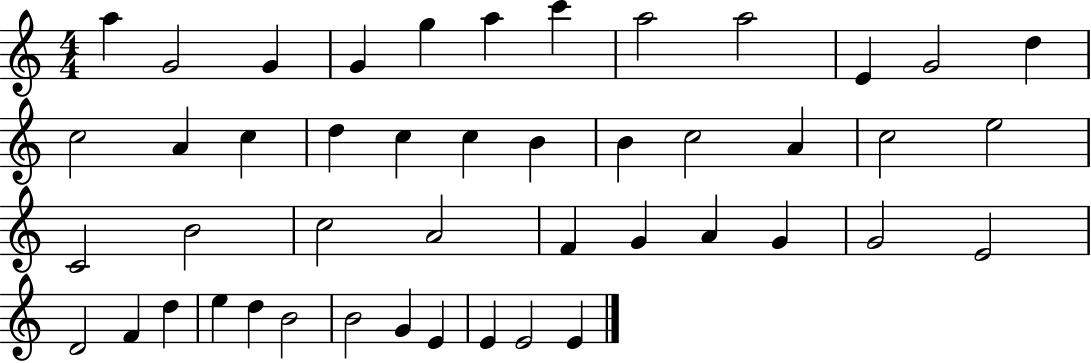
X:1
T:
M:4/4
L:1/8
K:C
a2 G4 G2 | G2 g2 a2 c'2 | a4 a4 | E2 G4 d2 |
c4 A2 c2 | d2 c2 c2 B2 | B2 c4 A2 | c4 e4 |
C4 B4 | c4 A4 | F2 G2 A2 G2 | G4 E4 |
D4 F2 d2 | e2 d2 B4 | B4 G2 E2 | E2 E4 E2 |]